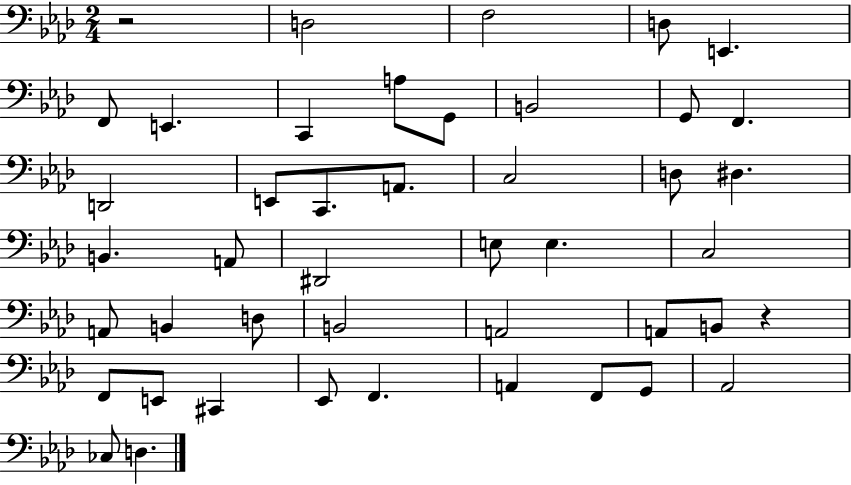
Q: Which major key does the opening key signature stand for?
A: Ab major